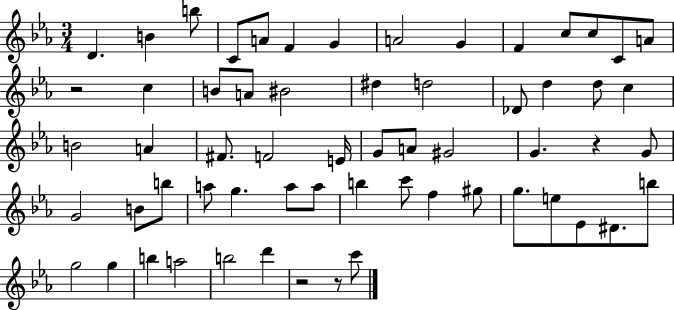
D4/q. B4/q B5/e C4/e A4/e F4/q G4/q A4/h G4/q F4/q C5/e C5/e C4/e A4/e R/h C5/q B4/e A4/e B#4/h D#5/q D5/h Db4/e D5/q D5/e C5/q B4/h A4/q F#4/e. F4/h E4/s G4/e A4/e G#4/h G4/q. R/q G4/e G4/h B4/e B5/e A5/e G5/q. A5/e A5/e B5/q C6/e F5/q G#5/e G5/e. E5/e Eb4/e D#4/e. B5/e G5/h G5/q B5/q A5/h B5/h D6/q R/h R/e C6/e